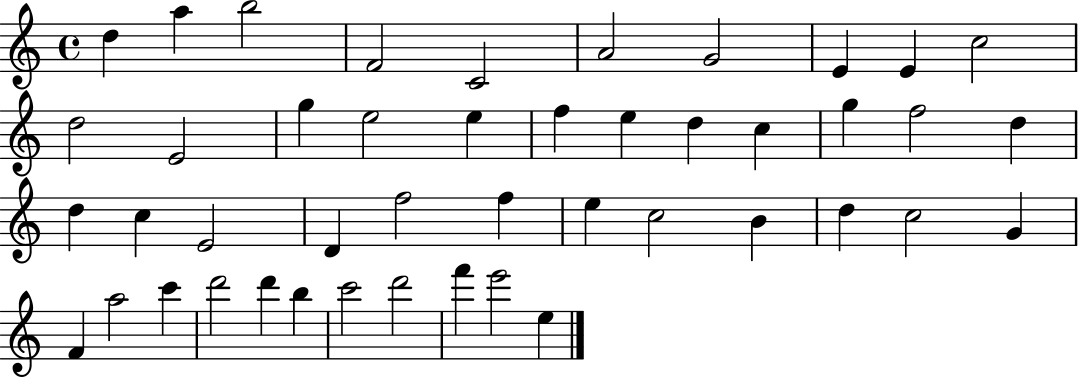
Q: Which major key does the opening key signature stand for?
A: C major